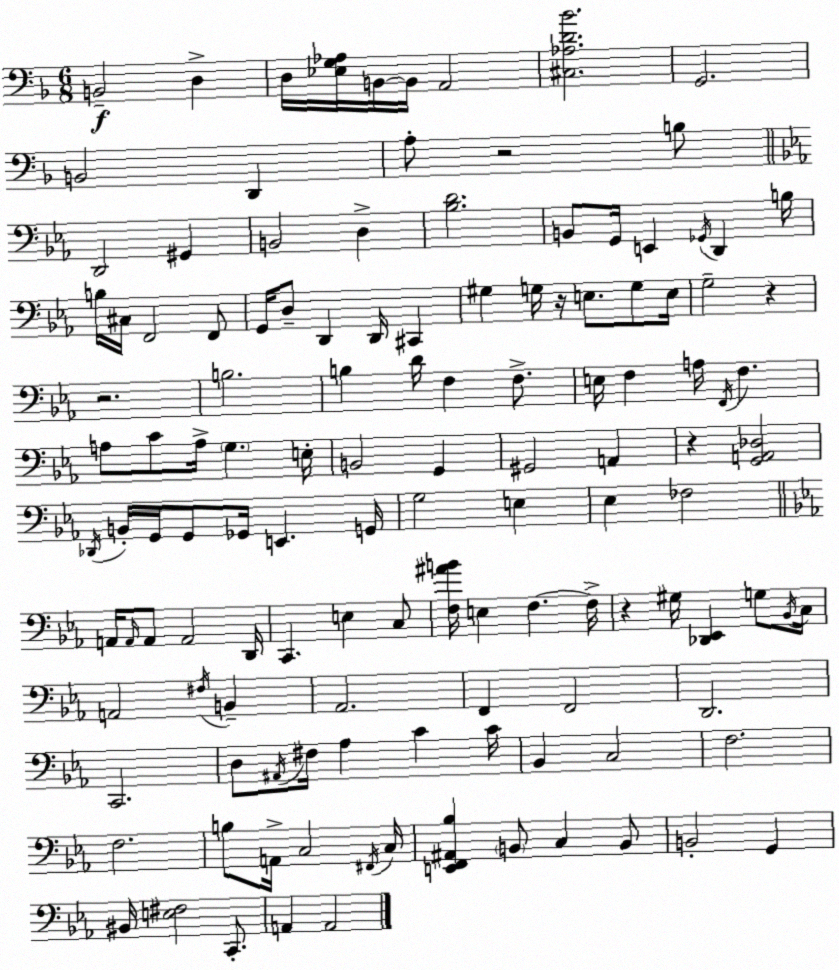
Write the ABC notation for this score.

X:1
T:
M:6/8
L:1/8
K:Dm clef=bass
!f!!tenuto!=B,,4 !accent!D,2 | D,/2 [_E,G,_A,]/2 =B,,/2- =B,,/2 =A,,4 | [^C,_A,DB]6 | G,,6 |
=B,,4 D,,2 | .A, z4 =B, ||
K:Eb clef=bass
D,,4 ^G,,2 | =B,,4 !accent!D,2 | [B,D]6 | =B,, G,,/2 =E,,2 {/_G,,/2} D,,2 =B,/2 |
=B,/2 ^C,/2 F,,4 F,, | G,,/2 !tenuto!D, D,,2 D,,/2 ^C,,2 | ^G,2 =G,/2 z/2 =E,3/2 =G, =E,/2 | !tenuto!G,4 z2 |
z6 | =B,6 | =B,2 D/2 F,2 !accent!F,3/2 | =E,/2 F,2 =A,/2 {/F,,/2} F,3 |
=A, C !accent!=A,/2 G,3 .=E,/2 | =B,,4 G,,2 | ^G,,4 =A,,2 | z2 [G,,=A,,_D,]4 |
{/_D,,/2} .=B,,/2 G,,/2 G,, _G,,/2 =E,,3 =G,,/2 | G,4 =E,2 | E,2 _F,4 ||
K:Eb clef=bass
=A,,/2 {=A,,/2} =A,, =A,,4 D,,/2 | C,,3 =E,2 C, | [F,^A=B]/2 =E,2 F,3- !accent!F,/2 | z2 ^G,/2 [_D,,E,,]2 =G, {/B,,/2} C,/2 |
=A,,4 {/^F,/2} !tenuto!=B,,2 | A,,6 | F,,2 F,,4 | D,,6 |
C,,6 | D, {/^A,,/2} ^F,/2 _A,2 C2 C/2 | B,,2 C,4 | F,6 |
F,6 | =B, !accent!=A,,/2 C,4 {/^F,,/2} C,/2 | [=E,,F,,^A,,B,]2 =B,, C,2 =B,, | .=B,,4 G,,2 |
^B,,/2 [=E,^F,]4 .C,,3/2 | =A,,2 =A,,4 |]